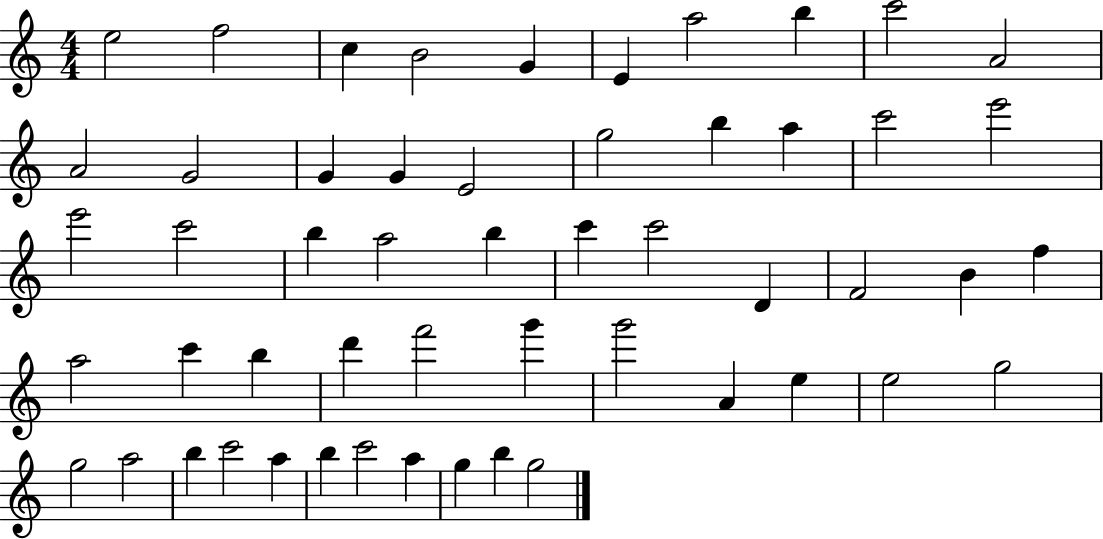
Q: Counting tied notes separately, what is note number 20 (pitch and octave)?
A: E6